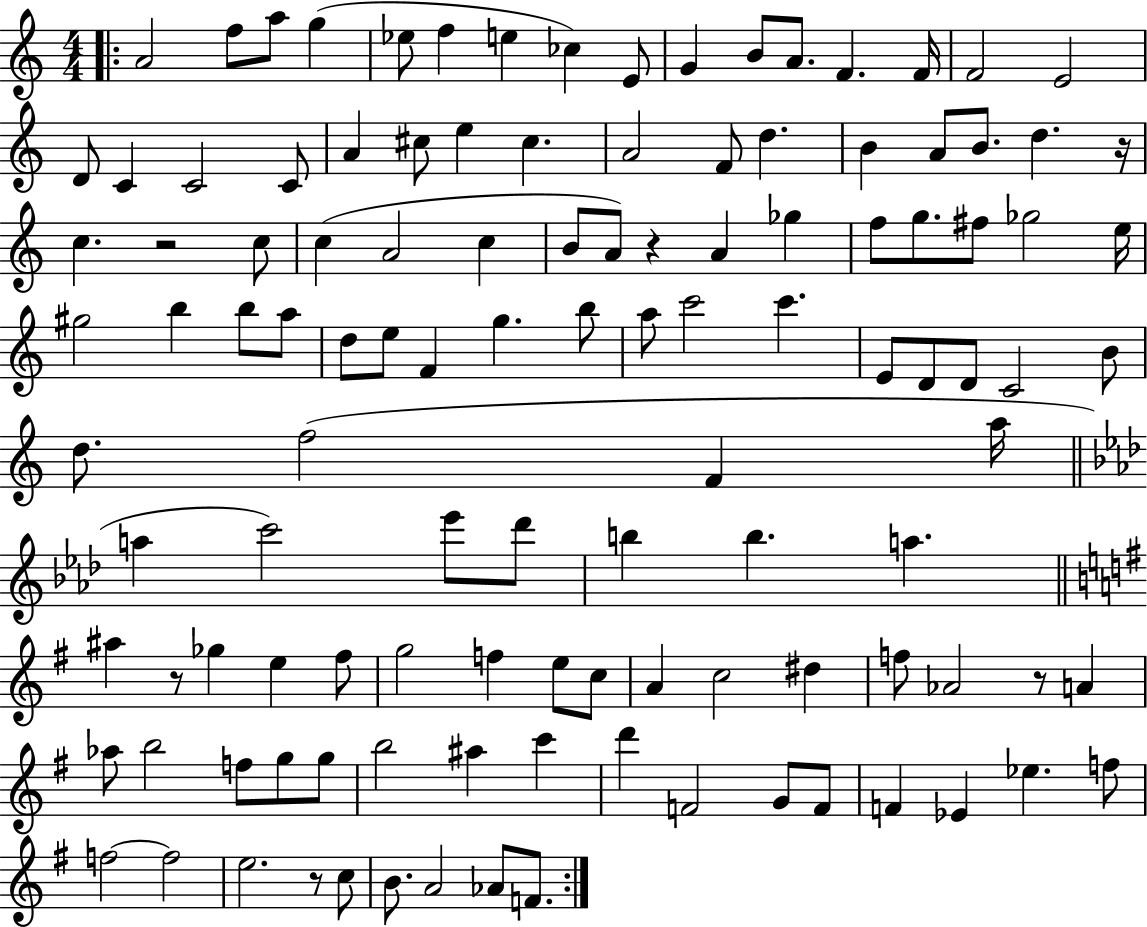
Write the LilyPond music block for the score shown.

{
  \clef treble
  \numericTimeSignature
  \time 4/4
  \key c \major
  \repeat volta 2 { \bar ".|:" a'2 f''8 a''8 g''4( | ees''8 f''4 e''4 ces''4) e'8 | g'4 b'8 a'8. f'4. f'16 | f'2 e'2 | \break d'8 c'4 c'2 c'8 | a'4 cis''8 e''4 cis''4. | a'2 f'8 d''4. | b'4 a'8 b'8. d''4. r16 | \break c''4. r2 c''8 | c''4( a'2 c''4 | b'8 a'8) r4 a'4 ges''4 | f''8 g''8. fis''8 ges''2 e''16 | \break gis''2 b''4 b''8 a''8 | d''8 e''8 f'4 g''4. b''8 | a''8 c'''2 c'''4. | e'8 d'8 d'8 c'2 b'8 | \break d''8. f''2( f'4 a''16 | \bar "||" \break \key f \minor a''4 c'''2) ees'''8 des'''8 | b''4 b''4. a''4. | \bar "||" \break \key g \major ais''4 r8 ges''4 e''4 fis''8 | g''2 f''4 e''8 c''8 | a'4 c''2 dis''4 | f''8 aes'2 r8 a'4 | \break aes''8 b''2 f''8 g''8 g''8 | b''2 ais''4 c'''4 | d'''4 f'2 g'8 f'8 | f'4 ees'4 ees''4. f''8 | \break f''2~ f''2 | e''2. r8 c''8 | b'8. a'2 aes'8 f'8. | }
}